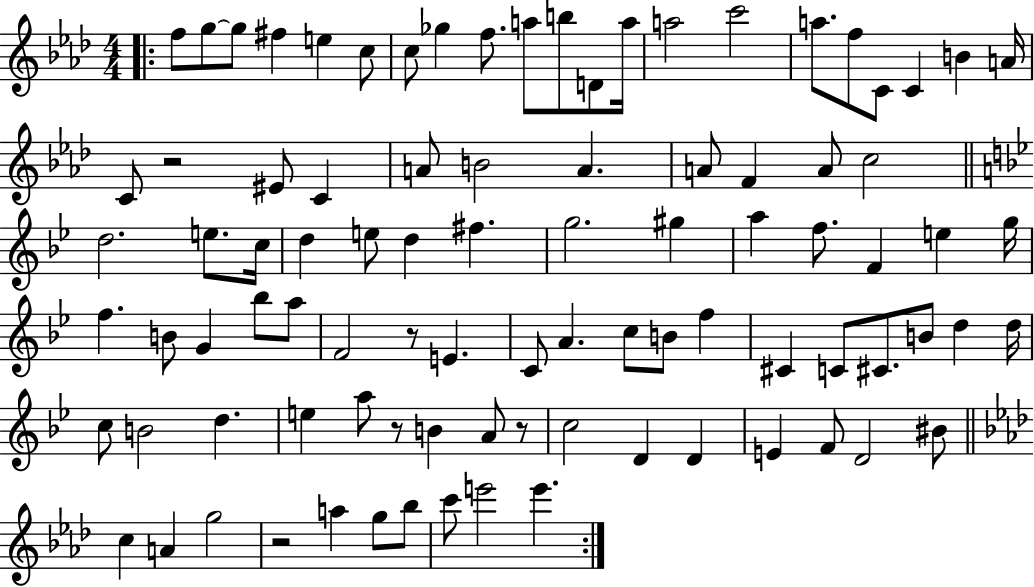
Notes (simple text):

F5/e G5/e G5/e F#5/q E5/q C5/e C5/e Gb5/q F5/e. A5/e B5/e D4/e A5/s A5/h C6/h A5/e. F5/e C4/e C4/q B4/q A4/s C4/e R/h E#4/e C4/q A4/e B4/h A4/q. A4/e F4/q A4/e C5/h D5/h. E5/e. C5/s D5/q E5/e D5/q F#5/q. G5/h. G#5/q A5/q F5/e. F4/q E5/q G5/s F5/q. B4/e G4/q Bb5/e A5/e F4/h R/e E4/q. C4/e A4/q. C5/e B4/e F5/q C#4/q C4/e C#4/e. B4/e D5/q D5/s C5/e B4/h D5/q. E5/q A5/e R/e B4/q A4/e R/e C5/h D4/q D4/q E4/q F4/e D4/h B#4/e C5/q A4/q G5/h R/h A5/q G5/e Bb5/e C6/e E6/h E6/q.